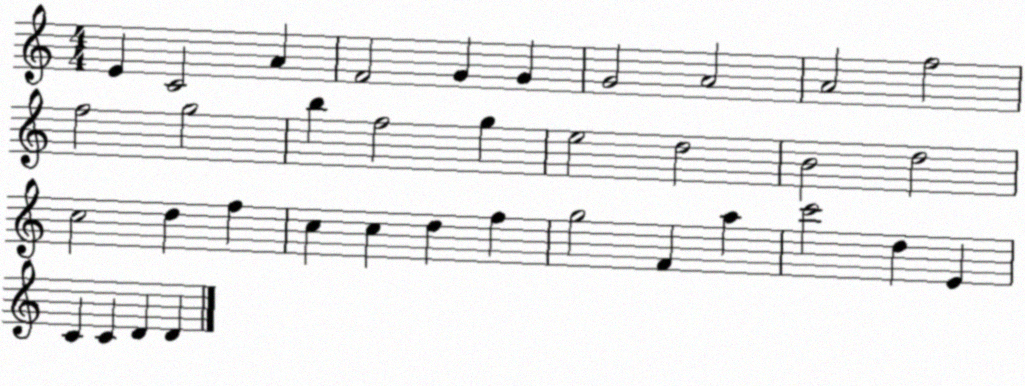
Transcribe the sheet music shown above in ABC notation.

X:1
T:
M:4/4
L:1/8
K:C
E2 C4 A2 | F4 G2 G2 | G4 A4 | A4 f4 |
f4 g4 | b2 f4 g2 | e4 d4 | B4 d4 |
c4 d2 f2 | c2 c2 d2 f2 | g4 F2 a2 | c'4 d2 E2 |
C2 C2 D2 D2 |]